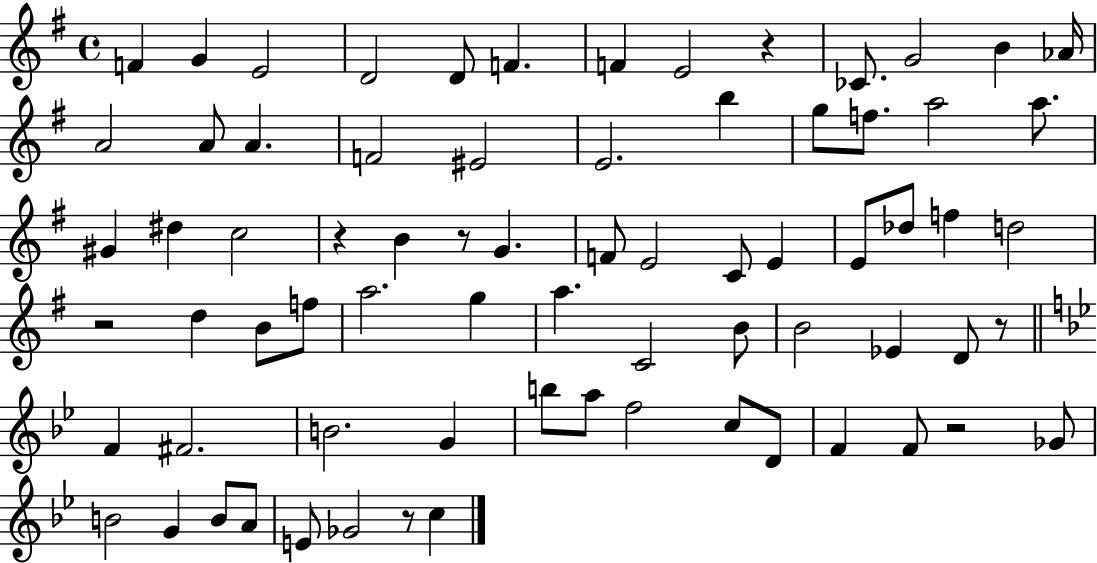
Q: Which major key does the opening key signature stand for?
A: G major